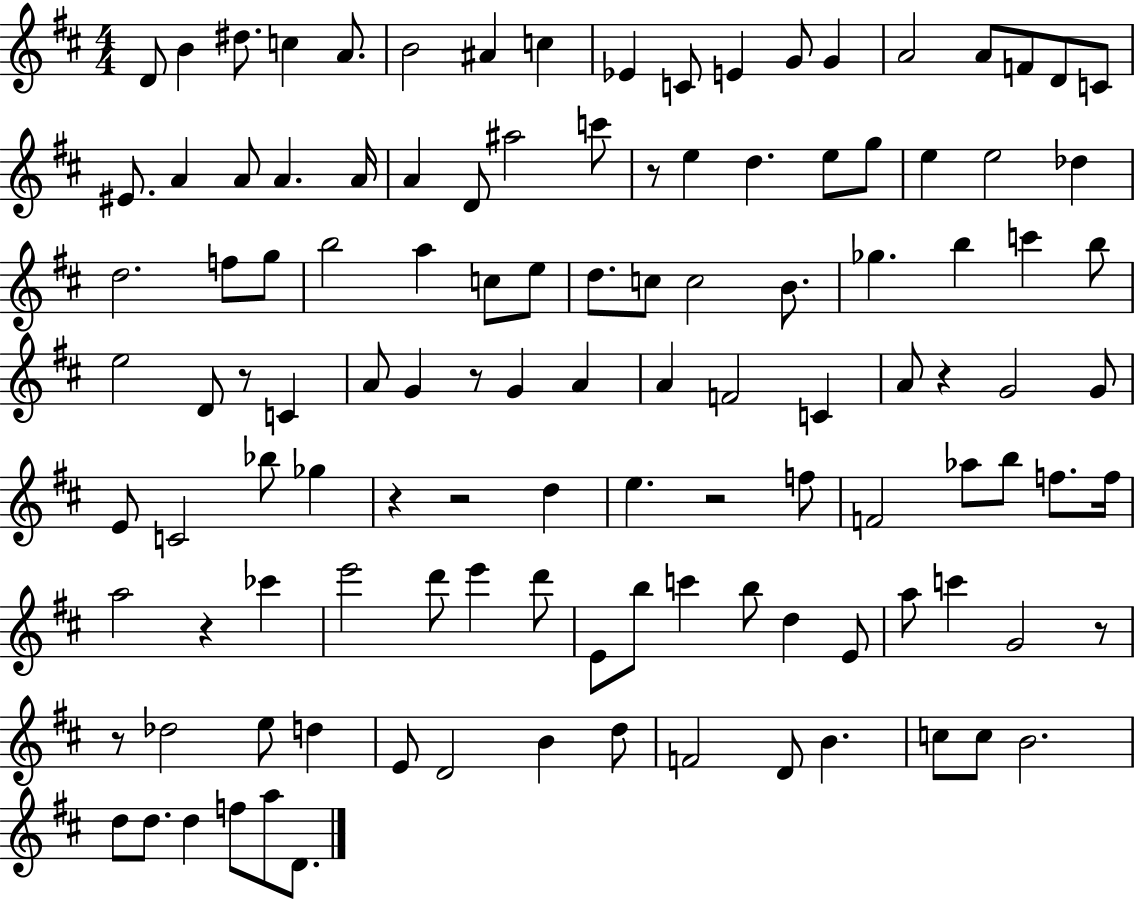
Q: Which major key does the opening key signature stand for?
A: D major